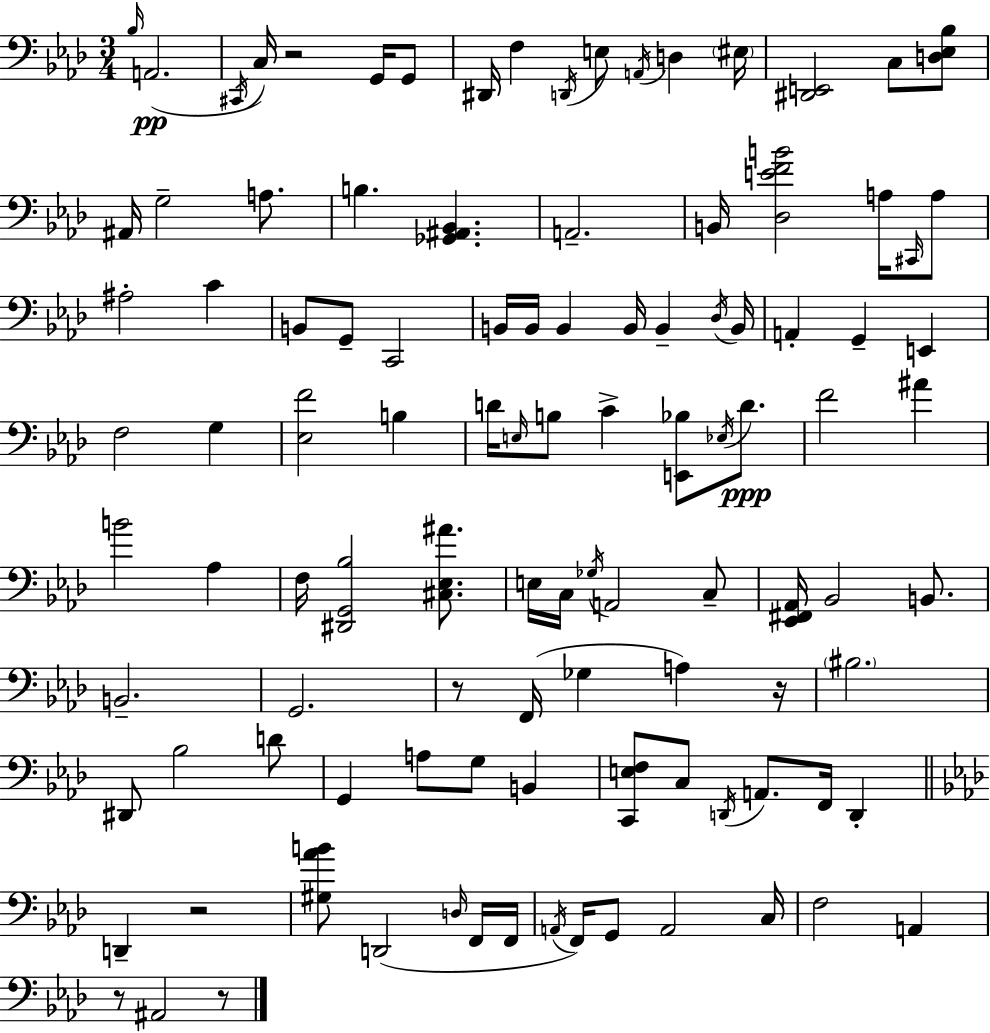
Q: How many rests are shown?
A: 6